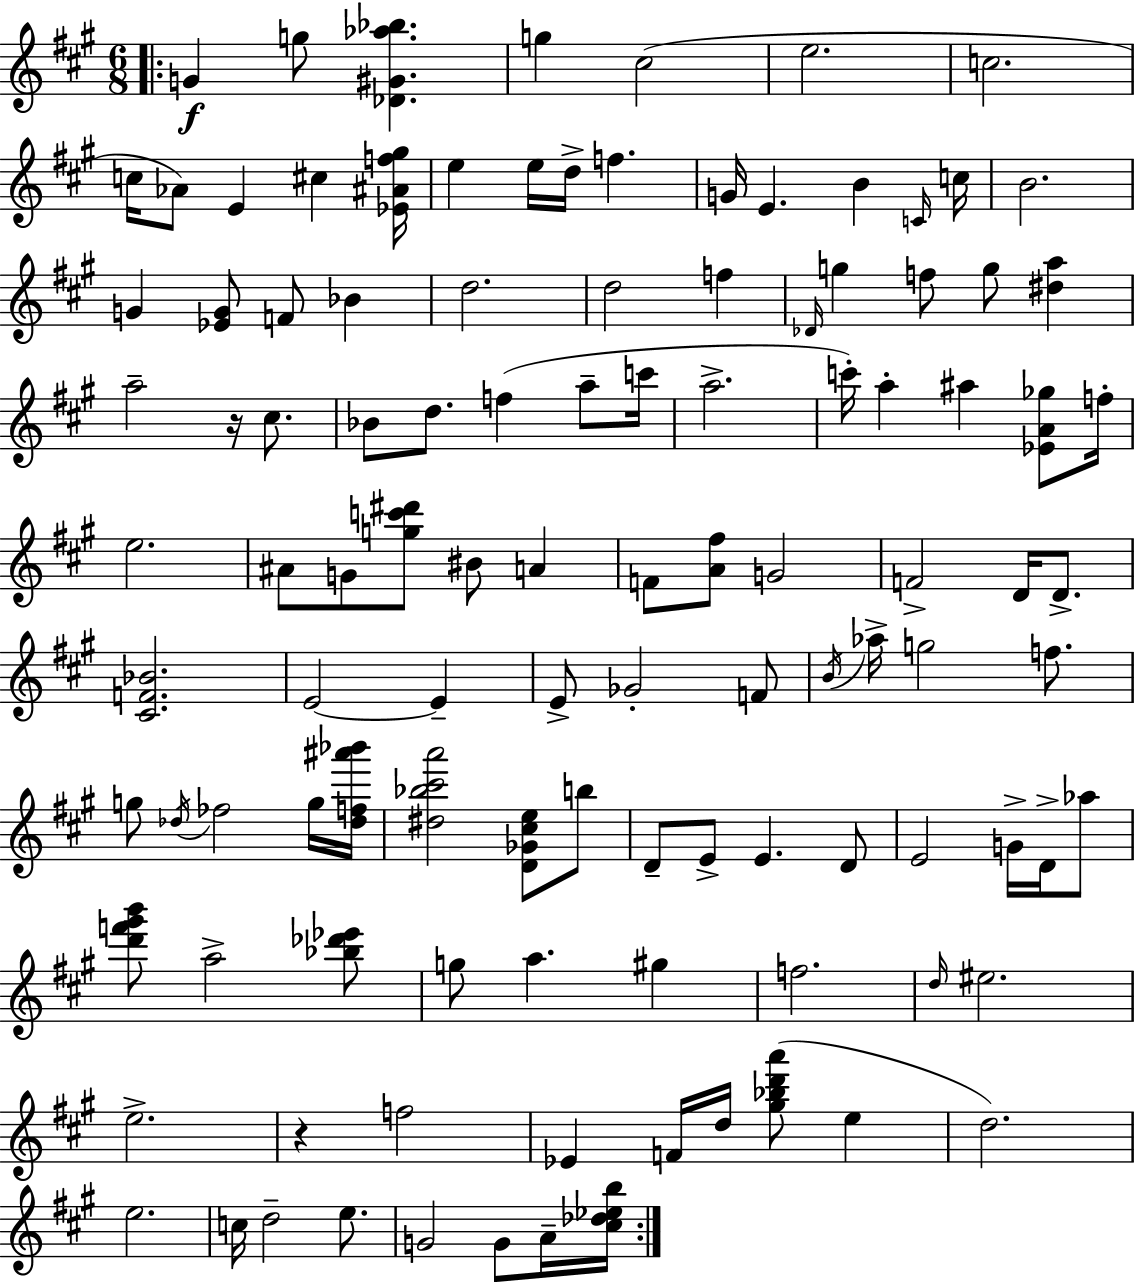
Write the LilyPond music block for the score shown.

{
  \clef treble
  \numericTimeSignature
  \time 6/8
  \key a \major
  \repeat volta 2 { \bar ".|:" g'4\f g''8 <des' gis' aes'' bes''>4. | g''4 cis''2( | e''2. | c''2. | \break c''16 aes'8) e'4 cis''4 <ees' ais' f'' gis''>16 | e''4 e''16 d''16-> f''4. | g'16 e'4. b'4 \grace { c'16 } c''16 | b'2. | \break g'4 <ees' g'>8 f'8 bes'4 | d''2. | d''2 f''4 | \grace { des'16 } g''4 f''8 g''8 <dis'' a''>4 | \break a''2-- r16 cis''8. | bes'8 d''8. f''4( a''8-- c'''16 | a''2.-> | c'''16-.) a''4-. ais''4 <ees' a' ges''>8 f''16-. | \break e''2. | ais'8 g'8 <g'' c''' dis'''>8 bis'8 a'4 | f'8 <a' fis''>8 g'2 | f'2-> d'16 d'8.-> | \break <cis' f' bes'>2. | e'2~ e'4-- | e'8-> ges'2-. f'8 | \acciaccatura { b'16 } aes''16-> g''2 f''8. | \break g''8 \acciaccatura { des''16 } fes''2 g''16 <des'' f'' ais''' bes'''>16 | <dis'' bes'' cis''' a'''>2 <d' ges' cis'' e''>8 b''8 | d'8-- e'8-> e'4. d'8 | e'2 g'16-> d'16-> aes''8 | \break <d''' f''' gis''' b'''>8 a''2-> <bes'' des''' ees'''>8 | g''8 a''4. gis''4 | f''2. | \grace { d''16 } eis''2. | \break e''2.-> | r4 f''2 | ees'4 f'16 d''16 <gis'' bes'' d''' a'''>8( e''4 | d''2.) | \break e''2. | c''16 d''2-- e''8. | g'2 g'8 a'16-- <cis'' des'' ees'' b''>16 | }
}